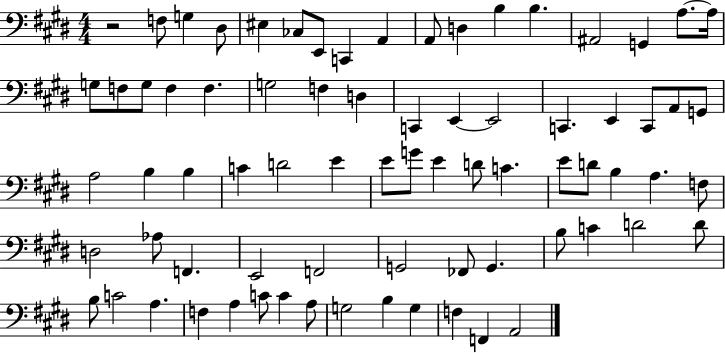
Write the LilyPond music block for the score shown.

{
  \clef bass
  \numericTimeSignature
  \time 4/4
  \key e \major
  r2 f8 g4 dis8 | eis4 ces8 e,8 c,4 a,4 | a,8 d4 b4 b4. | ais,2 g,4 a8.~ a16 | \break g8 f8 g8 f4 f4. | g2 f4 d4 | c,4 e,4~ e,2 | c,4. e,4 c,8 a,8 g,8 | \break a2 b4 b4 | c'4 d'2 e'4 | e'8 g'8 e'4 d'8 c'4. | e'8 d'8 b4 a4. f8 | \break d2 aes8 f,4. | e,2 f,2 | g,2 fes,8 g,4. | b8 c'4 d'2 d'8 | \break b8 c'2 a4. | f4 a4 c'8 c'4 a8 | g2 b4 g4 | f4 f,4 a,2 | \break \bar "|."
}